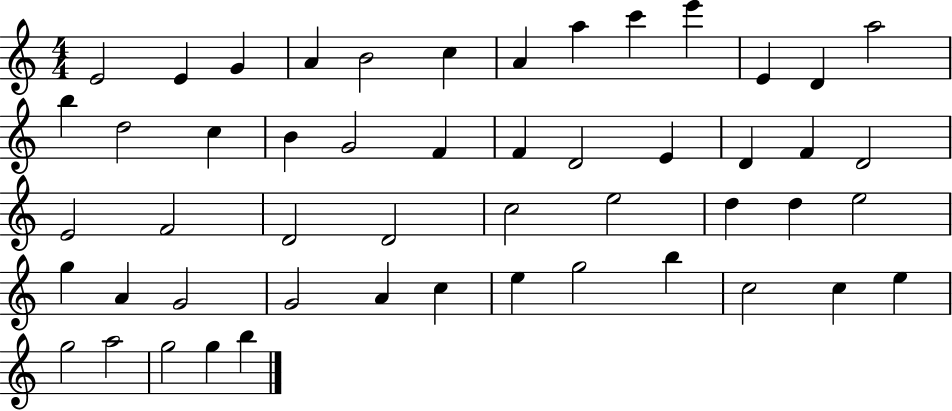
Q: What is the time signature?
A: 4/4